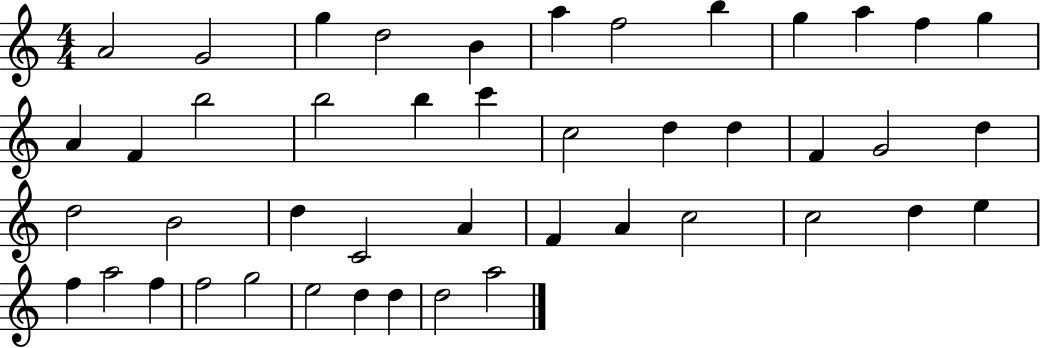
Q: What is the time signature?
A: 4/4